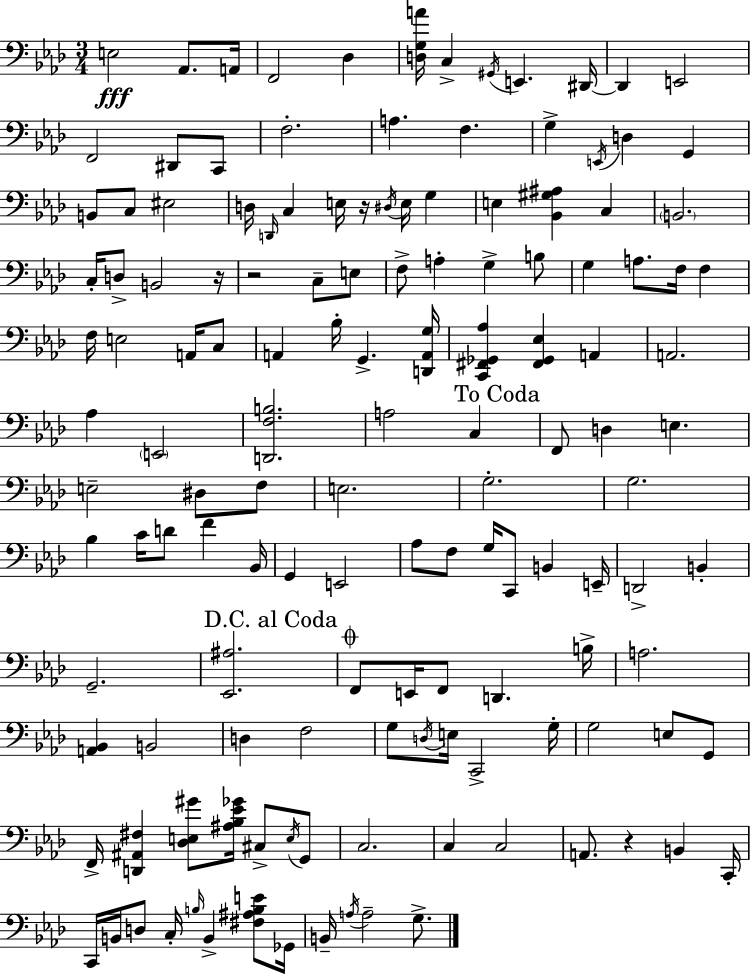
{
  \clef bass
  \numericTimeSignature
  \time 3/4
  \key aes \major
  e2\fff aes,8. a,16 | f,2 des4 | <d g a'>16 c4-> \acciaccatura { gis,16 } e,4. dis,16~ | dis,4 e,2 | \break f,2 dis,8 c,8 | f2.-. | a4. f4. | g4-> \acciaccatura { e,16 } d4 g,4 | \break b,8 c8 eis2 | d16 \grace { d,16 } c4 e16 r16 \acciaccatura { dis16 } e16 g4 | e4 <bes, gis ais>4 c4 | \parenthesize b,2. | \break c16-. d8-> b,2 r16 | r2 c8-- e8 | f8-> a4-. g4-> b8 | g4 a8. f16 f4 | \break f16 e2 a,16 c8 | a,4 bes16-. g,4.-> <d, a, g>16 | <c, fis, ges, aes>4 <fis, ges, ees>4 a,4 | a,2. | \break aes4 \parenthesize e,2 | <d, f b>2. | a2 c4 | \once \override Score.RehearsalMark.break-visibility = #begin-of-line-invisible \once \override Score.RehearsalMark.self-alignment-X = #RIGHT \mark "To Coda" f,8 d4 e4. | \break e2-- dis8 f8 | e2. | g2.-. | g2. | \break bes4 c'16 d'8 f'4 bes,16 | g,4 e,2 | aes8 f8 g16 c,8 b,4 e,16-- | d,2-> b,4-. | \break g,2.-- | <ees, ais>2. | \once \override Score.RehearsalMark.break-visibility = #begin-of-line-invisible \once \override Score.RehearsalMark.self-alignment-X = #RIGHT \mark "D.C. al Coda" <>^\markup { \musicglyph "scripts.coda" } f,8 e,16 f,8 d,4. b16-> | a2. | \break <a, bes,>4 b,2 | d4 f2 | g8 \acciaccatura { d16 } e16 c,2-> g16-. | g2 e8 g,8 | \break f,16-> <d, ais, fis>4 <des e gis'>8 <ais bes ees' ges'>16 cis8-> \acciaccatura { e16 } g,8 | c2. | c4 c2 | a,8. r4 b,4 c,16-. | \break c,16 b,16 d8 c16-. \grace { b16 } b,4-> <fis ais b e'>8 ges,16 | b,16-- \acciaccatura { a16 } a2-- g8.-> | \bar "|."
}